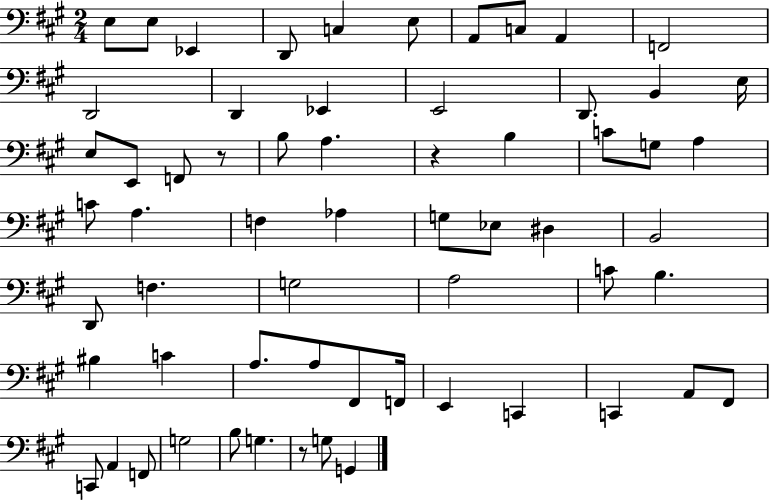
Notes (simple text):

E3/e E3/e Eb2/q D2/e C3/q E3/e A2/e C3/e A2/q F2/h D2/h D2/q Eb2/q E2/h D2/e. B2/q E3/s E3/e E2/e F2/e R/e B3/e A3/q. R/q B3/q C4/e G3/e A3/q C4/e A3/q. F3/q Ab3/q G3/e Eb3/e D#3/q B2/h D2/e F3/q. G3/h A3/h C4/e B3/q. B#3/q C4/q A3/e. A3/e F#2/e F2/s E2/q C2/q C2/q A2/e F#2/e C2/e A2/q F2/e G3/h B3/e G3/q. R/e G3/e G2/q